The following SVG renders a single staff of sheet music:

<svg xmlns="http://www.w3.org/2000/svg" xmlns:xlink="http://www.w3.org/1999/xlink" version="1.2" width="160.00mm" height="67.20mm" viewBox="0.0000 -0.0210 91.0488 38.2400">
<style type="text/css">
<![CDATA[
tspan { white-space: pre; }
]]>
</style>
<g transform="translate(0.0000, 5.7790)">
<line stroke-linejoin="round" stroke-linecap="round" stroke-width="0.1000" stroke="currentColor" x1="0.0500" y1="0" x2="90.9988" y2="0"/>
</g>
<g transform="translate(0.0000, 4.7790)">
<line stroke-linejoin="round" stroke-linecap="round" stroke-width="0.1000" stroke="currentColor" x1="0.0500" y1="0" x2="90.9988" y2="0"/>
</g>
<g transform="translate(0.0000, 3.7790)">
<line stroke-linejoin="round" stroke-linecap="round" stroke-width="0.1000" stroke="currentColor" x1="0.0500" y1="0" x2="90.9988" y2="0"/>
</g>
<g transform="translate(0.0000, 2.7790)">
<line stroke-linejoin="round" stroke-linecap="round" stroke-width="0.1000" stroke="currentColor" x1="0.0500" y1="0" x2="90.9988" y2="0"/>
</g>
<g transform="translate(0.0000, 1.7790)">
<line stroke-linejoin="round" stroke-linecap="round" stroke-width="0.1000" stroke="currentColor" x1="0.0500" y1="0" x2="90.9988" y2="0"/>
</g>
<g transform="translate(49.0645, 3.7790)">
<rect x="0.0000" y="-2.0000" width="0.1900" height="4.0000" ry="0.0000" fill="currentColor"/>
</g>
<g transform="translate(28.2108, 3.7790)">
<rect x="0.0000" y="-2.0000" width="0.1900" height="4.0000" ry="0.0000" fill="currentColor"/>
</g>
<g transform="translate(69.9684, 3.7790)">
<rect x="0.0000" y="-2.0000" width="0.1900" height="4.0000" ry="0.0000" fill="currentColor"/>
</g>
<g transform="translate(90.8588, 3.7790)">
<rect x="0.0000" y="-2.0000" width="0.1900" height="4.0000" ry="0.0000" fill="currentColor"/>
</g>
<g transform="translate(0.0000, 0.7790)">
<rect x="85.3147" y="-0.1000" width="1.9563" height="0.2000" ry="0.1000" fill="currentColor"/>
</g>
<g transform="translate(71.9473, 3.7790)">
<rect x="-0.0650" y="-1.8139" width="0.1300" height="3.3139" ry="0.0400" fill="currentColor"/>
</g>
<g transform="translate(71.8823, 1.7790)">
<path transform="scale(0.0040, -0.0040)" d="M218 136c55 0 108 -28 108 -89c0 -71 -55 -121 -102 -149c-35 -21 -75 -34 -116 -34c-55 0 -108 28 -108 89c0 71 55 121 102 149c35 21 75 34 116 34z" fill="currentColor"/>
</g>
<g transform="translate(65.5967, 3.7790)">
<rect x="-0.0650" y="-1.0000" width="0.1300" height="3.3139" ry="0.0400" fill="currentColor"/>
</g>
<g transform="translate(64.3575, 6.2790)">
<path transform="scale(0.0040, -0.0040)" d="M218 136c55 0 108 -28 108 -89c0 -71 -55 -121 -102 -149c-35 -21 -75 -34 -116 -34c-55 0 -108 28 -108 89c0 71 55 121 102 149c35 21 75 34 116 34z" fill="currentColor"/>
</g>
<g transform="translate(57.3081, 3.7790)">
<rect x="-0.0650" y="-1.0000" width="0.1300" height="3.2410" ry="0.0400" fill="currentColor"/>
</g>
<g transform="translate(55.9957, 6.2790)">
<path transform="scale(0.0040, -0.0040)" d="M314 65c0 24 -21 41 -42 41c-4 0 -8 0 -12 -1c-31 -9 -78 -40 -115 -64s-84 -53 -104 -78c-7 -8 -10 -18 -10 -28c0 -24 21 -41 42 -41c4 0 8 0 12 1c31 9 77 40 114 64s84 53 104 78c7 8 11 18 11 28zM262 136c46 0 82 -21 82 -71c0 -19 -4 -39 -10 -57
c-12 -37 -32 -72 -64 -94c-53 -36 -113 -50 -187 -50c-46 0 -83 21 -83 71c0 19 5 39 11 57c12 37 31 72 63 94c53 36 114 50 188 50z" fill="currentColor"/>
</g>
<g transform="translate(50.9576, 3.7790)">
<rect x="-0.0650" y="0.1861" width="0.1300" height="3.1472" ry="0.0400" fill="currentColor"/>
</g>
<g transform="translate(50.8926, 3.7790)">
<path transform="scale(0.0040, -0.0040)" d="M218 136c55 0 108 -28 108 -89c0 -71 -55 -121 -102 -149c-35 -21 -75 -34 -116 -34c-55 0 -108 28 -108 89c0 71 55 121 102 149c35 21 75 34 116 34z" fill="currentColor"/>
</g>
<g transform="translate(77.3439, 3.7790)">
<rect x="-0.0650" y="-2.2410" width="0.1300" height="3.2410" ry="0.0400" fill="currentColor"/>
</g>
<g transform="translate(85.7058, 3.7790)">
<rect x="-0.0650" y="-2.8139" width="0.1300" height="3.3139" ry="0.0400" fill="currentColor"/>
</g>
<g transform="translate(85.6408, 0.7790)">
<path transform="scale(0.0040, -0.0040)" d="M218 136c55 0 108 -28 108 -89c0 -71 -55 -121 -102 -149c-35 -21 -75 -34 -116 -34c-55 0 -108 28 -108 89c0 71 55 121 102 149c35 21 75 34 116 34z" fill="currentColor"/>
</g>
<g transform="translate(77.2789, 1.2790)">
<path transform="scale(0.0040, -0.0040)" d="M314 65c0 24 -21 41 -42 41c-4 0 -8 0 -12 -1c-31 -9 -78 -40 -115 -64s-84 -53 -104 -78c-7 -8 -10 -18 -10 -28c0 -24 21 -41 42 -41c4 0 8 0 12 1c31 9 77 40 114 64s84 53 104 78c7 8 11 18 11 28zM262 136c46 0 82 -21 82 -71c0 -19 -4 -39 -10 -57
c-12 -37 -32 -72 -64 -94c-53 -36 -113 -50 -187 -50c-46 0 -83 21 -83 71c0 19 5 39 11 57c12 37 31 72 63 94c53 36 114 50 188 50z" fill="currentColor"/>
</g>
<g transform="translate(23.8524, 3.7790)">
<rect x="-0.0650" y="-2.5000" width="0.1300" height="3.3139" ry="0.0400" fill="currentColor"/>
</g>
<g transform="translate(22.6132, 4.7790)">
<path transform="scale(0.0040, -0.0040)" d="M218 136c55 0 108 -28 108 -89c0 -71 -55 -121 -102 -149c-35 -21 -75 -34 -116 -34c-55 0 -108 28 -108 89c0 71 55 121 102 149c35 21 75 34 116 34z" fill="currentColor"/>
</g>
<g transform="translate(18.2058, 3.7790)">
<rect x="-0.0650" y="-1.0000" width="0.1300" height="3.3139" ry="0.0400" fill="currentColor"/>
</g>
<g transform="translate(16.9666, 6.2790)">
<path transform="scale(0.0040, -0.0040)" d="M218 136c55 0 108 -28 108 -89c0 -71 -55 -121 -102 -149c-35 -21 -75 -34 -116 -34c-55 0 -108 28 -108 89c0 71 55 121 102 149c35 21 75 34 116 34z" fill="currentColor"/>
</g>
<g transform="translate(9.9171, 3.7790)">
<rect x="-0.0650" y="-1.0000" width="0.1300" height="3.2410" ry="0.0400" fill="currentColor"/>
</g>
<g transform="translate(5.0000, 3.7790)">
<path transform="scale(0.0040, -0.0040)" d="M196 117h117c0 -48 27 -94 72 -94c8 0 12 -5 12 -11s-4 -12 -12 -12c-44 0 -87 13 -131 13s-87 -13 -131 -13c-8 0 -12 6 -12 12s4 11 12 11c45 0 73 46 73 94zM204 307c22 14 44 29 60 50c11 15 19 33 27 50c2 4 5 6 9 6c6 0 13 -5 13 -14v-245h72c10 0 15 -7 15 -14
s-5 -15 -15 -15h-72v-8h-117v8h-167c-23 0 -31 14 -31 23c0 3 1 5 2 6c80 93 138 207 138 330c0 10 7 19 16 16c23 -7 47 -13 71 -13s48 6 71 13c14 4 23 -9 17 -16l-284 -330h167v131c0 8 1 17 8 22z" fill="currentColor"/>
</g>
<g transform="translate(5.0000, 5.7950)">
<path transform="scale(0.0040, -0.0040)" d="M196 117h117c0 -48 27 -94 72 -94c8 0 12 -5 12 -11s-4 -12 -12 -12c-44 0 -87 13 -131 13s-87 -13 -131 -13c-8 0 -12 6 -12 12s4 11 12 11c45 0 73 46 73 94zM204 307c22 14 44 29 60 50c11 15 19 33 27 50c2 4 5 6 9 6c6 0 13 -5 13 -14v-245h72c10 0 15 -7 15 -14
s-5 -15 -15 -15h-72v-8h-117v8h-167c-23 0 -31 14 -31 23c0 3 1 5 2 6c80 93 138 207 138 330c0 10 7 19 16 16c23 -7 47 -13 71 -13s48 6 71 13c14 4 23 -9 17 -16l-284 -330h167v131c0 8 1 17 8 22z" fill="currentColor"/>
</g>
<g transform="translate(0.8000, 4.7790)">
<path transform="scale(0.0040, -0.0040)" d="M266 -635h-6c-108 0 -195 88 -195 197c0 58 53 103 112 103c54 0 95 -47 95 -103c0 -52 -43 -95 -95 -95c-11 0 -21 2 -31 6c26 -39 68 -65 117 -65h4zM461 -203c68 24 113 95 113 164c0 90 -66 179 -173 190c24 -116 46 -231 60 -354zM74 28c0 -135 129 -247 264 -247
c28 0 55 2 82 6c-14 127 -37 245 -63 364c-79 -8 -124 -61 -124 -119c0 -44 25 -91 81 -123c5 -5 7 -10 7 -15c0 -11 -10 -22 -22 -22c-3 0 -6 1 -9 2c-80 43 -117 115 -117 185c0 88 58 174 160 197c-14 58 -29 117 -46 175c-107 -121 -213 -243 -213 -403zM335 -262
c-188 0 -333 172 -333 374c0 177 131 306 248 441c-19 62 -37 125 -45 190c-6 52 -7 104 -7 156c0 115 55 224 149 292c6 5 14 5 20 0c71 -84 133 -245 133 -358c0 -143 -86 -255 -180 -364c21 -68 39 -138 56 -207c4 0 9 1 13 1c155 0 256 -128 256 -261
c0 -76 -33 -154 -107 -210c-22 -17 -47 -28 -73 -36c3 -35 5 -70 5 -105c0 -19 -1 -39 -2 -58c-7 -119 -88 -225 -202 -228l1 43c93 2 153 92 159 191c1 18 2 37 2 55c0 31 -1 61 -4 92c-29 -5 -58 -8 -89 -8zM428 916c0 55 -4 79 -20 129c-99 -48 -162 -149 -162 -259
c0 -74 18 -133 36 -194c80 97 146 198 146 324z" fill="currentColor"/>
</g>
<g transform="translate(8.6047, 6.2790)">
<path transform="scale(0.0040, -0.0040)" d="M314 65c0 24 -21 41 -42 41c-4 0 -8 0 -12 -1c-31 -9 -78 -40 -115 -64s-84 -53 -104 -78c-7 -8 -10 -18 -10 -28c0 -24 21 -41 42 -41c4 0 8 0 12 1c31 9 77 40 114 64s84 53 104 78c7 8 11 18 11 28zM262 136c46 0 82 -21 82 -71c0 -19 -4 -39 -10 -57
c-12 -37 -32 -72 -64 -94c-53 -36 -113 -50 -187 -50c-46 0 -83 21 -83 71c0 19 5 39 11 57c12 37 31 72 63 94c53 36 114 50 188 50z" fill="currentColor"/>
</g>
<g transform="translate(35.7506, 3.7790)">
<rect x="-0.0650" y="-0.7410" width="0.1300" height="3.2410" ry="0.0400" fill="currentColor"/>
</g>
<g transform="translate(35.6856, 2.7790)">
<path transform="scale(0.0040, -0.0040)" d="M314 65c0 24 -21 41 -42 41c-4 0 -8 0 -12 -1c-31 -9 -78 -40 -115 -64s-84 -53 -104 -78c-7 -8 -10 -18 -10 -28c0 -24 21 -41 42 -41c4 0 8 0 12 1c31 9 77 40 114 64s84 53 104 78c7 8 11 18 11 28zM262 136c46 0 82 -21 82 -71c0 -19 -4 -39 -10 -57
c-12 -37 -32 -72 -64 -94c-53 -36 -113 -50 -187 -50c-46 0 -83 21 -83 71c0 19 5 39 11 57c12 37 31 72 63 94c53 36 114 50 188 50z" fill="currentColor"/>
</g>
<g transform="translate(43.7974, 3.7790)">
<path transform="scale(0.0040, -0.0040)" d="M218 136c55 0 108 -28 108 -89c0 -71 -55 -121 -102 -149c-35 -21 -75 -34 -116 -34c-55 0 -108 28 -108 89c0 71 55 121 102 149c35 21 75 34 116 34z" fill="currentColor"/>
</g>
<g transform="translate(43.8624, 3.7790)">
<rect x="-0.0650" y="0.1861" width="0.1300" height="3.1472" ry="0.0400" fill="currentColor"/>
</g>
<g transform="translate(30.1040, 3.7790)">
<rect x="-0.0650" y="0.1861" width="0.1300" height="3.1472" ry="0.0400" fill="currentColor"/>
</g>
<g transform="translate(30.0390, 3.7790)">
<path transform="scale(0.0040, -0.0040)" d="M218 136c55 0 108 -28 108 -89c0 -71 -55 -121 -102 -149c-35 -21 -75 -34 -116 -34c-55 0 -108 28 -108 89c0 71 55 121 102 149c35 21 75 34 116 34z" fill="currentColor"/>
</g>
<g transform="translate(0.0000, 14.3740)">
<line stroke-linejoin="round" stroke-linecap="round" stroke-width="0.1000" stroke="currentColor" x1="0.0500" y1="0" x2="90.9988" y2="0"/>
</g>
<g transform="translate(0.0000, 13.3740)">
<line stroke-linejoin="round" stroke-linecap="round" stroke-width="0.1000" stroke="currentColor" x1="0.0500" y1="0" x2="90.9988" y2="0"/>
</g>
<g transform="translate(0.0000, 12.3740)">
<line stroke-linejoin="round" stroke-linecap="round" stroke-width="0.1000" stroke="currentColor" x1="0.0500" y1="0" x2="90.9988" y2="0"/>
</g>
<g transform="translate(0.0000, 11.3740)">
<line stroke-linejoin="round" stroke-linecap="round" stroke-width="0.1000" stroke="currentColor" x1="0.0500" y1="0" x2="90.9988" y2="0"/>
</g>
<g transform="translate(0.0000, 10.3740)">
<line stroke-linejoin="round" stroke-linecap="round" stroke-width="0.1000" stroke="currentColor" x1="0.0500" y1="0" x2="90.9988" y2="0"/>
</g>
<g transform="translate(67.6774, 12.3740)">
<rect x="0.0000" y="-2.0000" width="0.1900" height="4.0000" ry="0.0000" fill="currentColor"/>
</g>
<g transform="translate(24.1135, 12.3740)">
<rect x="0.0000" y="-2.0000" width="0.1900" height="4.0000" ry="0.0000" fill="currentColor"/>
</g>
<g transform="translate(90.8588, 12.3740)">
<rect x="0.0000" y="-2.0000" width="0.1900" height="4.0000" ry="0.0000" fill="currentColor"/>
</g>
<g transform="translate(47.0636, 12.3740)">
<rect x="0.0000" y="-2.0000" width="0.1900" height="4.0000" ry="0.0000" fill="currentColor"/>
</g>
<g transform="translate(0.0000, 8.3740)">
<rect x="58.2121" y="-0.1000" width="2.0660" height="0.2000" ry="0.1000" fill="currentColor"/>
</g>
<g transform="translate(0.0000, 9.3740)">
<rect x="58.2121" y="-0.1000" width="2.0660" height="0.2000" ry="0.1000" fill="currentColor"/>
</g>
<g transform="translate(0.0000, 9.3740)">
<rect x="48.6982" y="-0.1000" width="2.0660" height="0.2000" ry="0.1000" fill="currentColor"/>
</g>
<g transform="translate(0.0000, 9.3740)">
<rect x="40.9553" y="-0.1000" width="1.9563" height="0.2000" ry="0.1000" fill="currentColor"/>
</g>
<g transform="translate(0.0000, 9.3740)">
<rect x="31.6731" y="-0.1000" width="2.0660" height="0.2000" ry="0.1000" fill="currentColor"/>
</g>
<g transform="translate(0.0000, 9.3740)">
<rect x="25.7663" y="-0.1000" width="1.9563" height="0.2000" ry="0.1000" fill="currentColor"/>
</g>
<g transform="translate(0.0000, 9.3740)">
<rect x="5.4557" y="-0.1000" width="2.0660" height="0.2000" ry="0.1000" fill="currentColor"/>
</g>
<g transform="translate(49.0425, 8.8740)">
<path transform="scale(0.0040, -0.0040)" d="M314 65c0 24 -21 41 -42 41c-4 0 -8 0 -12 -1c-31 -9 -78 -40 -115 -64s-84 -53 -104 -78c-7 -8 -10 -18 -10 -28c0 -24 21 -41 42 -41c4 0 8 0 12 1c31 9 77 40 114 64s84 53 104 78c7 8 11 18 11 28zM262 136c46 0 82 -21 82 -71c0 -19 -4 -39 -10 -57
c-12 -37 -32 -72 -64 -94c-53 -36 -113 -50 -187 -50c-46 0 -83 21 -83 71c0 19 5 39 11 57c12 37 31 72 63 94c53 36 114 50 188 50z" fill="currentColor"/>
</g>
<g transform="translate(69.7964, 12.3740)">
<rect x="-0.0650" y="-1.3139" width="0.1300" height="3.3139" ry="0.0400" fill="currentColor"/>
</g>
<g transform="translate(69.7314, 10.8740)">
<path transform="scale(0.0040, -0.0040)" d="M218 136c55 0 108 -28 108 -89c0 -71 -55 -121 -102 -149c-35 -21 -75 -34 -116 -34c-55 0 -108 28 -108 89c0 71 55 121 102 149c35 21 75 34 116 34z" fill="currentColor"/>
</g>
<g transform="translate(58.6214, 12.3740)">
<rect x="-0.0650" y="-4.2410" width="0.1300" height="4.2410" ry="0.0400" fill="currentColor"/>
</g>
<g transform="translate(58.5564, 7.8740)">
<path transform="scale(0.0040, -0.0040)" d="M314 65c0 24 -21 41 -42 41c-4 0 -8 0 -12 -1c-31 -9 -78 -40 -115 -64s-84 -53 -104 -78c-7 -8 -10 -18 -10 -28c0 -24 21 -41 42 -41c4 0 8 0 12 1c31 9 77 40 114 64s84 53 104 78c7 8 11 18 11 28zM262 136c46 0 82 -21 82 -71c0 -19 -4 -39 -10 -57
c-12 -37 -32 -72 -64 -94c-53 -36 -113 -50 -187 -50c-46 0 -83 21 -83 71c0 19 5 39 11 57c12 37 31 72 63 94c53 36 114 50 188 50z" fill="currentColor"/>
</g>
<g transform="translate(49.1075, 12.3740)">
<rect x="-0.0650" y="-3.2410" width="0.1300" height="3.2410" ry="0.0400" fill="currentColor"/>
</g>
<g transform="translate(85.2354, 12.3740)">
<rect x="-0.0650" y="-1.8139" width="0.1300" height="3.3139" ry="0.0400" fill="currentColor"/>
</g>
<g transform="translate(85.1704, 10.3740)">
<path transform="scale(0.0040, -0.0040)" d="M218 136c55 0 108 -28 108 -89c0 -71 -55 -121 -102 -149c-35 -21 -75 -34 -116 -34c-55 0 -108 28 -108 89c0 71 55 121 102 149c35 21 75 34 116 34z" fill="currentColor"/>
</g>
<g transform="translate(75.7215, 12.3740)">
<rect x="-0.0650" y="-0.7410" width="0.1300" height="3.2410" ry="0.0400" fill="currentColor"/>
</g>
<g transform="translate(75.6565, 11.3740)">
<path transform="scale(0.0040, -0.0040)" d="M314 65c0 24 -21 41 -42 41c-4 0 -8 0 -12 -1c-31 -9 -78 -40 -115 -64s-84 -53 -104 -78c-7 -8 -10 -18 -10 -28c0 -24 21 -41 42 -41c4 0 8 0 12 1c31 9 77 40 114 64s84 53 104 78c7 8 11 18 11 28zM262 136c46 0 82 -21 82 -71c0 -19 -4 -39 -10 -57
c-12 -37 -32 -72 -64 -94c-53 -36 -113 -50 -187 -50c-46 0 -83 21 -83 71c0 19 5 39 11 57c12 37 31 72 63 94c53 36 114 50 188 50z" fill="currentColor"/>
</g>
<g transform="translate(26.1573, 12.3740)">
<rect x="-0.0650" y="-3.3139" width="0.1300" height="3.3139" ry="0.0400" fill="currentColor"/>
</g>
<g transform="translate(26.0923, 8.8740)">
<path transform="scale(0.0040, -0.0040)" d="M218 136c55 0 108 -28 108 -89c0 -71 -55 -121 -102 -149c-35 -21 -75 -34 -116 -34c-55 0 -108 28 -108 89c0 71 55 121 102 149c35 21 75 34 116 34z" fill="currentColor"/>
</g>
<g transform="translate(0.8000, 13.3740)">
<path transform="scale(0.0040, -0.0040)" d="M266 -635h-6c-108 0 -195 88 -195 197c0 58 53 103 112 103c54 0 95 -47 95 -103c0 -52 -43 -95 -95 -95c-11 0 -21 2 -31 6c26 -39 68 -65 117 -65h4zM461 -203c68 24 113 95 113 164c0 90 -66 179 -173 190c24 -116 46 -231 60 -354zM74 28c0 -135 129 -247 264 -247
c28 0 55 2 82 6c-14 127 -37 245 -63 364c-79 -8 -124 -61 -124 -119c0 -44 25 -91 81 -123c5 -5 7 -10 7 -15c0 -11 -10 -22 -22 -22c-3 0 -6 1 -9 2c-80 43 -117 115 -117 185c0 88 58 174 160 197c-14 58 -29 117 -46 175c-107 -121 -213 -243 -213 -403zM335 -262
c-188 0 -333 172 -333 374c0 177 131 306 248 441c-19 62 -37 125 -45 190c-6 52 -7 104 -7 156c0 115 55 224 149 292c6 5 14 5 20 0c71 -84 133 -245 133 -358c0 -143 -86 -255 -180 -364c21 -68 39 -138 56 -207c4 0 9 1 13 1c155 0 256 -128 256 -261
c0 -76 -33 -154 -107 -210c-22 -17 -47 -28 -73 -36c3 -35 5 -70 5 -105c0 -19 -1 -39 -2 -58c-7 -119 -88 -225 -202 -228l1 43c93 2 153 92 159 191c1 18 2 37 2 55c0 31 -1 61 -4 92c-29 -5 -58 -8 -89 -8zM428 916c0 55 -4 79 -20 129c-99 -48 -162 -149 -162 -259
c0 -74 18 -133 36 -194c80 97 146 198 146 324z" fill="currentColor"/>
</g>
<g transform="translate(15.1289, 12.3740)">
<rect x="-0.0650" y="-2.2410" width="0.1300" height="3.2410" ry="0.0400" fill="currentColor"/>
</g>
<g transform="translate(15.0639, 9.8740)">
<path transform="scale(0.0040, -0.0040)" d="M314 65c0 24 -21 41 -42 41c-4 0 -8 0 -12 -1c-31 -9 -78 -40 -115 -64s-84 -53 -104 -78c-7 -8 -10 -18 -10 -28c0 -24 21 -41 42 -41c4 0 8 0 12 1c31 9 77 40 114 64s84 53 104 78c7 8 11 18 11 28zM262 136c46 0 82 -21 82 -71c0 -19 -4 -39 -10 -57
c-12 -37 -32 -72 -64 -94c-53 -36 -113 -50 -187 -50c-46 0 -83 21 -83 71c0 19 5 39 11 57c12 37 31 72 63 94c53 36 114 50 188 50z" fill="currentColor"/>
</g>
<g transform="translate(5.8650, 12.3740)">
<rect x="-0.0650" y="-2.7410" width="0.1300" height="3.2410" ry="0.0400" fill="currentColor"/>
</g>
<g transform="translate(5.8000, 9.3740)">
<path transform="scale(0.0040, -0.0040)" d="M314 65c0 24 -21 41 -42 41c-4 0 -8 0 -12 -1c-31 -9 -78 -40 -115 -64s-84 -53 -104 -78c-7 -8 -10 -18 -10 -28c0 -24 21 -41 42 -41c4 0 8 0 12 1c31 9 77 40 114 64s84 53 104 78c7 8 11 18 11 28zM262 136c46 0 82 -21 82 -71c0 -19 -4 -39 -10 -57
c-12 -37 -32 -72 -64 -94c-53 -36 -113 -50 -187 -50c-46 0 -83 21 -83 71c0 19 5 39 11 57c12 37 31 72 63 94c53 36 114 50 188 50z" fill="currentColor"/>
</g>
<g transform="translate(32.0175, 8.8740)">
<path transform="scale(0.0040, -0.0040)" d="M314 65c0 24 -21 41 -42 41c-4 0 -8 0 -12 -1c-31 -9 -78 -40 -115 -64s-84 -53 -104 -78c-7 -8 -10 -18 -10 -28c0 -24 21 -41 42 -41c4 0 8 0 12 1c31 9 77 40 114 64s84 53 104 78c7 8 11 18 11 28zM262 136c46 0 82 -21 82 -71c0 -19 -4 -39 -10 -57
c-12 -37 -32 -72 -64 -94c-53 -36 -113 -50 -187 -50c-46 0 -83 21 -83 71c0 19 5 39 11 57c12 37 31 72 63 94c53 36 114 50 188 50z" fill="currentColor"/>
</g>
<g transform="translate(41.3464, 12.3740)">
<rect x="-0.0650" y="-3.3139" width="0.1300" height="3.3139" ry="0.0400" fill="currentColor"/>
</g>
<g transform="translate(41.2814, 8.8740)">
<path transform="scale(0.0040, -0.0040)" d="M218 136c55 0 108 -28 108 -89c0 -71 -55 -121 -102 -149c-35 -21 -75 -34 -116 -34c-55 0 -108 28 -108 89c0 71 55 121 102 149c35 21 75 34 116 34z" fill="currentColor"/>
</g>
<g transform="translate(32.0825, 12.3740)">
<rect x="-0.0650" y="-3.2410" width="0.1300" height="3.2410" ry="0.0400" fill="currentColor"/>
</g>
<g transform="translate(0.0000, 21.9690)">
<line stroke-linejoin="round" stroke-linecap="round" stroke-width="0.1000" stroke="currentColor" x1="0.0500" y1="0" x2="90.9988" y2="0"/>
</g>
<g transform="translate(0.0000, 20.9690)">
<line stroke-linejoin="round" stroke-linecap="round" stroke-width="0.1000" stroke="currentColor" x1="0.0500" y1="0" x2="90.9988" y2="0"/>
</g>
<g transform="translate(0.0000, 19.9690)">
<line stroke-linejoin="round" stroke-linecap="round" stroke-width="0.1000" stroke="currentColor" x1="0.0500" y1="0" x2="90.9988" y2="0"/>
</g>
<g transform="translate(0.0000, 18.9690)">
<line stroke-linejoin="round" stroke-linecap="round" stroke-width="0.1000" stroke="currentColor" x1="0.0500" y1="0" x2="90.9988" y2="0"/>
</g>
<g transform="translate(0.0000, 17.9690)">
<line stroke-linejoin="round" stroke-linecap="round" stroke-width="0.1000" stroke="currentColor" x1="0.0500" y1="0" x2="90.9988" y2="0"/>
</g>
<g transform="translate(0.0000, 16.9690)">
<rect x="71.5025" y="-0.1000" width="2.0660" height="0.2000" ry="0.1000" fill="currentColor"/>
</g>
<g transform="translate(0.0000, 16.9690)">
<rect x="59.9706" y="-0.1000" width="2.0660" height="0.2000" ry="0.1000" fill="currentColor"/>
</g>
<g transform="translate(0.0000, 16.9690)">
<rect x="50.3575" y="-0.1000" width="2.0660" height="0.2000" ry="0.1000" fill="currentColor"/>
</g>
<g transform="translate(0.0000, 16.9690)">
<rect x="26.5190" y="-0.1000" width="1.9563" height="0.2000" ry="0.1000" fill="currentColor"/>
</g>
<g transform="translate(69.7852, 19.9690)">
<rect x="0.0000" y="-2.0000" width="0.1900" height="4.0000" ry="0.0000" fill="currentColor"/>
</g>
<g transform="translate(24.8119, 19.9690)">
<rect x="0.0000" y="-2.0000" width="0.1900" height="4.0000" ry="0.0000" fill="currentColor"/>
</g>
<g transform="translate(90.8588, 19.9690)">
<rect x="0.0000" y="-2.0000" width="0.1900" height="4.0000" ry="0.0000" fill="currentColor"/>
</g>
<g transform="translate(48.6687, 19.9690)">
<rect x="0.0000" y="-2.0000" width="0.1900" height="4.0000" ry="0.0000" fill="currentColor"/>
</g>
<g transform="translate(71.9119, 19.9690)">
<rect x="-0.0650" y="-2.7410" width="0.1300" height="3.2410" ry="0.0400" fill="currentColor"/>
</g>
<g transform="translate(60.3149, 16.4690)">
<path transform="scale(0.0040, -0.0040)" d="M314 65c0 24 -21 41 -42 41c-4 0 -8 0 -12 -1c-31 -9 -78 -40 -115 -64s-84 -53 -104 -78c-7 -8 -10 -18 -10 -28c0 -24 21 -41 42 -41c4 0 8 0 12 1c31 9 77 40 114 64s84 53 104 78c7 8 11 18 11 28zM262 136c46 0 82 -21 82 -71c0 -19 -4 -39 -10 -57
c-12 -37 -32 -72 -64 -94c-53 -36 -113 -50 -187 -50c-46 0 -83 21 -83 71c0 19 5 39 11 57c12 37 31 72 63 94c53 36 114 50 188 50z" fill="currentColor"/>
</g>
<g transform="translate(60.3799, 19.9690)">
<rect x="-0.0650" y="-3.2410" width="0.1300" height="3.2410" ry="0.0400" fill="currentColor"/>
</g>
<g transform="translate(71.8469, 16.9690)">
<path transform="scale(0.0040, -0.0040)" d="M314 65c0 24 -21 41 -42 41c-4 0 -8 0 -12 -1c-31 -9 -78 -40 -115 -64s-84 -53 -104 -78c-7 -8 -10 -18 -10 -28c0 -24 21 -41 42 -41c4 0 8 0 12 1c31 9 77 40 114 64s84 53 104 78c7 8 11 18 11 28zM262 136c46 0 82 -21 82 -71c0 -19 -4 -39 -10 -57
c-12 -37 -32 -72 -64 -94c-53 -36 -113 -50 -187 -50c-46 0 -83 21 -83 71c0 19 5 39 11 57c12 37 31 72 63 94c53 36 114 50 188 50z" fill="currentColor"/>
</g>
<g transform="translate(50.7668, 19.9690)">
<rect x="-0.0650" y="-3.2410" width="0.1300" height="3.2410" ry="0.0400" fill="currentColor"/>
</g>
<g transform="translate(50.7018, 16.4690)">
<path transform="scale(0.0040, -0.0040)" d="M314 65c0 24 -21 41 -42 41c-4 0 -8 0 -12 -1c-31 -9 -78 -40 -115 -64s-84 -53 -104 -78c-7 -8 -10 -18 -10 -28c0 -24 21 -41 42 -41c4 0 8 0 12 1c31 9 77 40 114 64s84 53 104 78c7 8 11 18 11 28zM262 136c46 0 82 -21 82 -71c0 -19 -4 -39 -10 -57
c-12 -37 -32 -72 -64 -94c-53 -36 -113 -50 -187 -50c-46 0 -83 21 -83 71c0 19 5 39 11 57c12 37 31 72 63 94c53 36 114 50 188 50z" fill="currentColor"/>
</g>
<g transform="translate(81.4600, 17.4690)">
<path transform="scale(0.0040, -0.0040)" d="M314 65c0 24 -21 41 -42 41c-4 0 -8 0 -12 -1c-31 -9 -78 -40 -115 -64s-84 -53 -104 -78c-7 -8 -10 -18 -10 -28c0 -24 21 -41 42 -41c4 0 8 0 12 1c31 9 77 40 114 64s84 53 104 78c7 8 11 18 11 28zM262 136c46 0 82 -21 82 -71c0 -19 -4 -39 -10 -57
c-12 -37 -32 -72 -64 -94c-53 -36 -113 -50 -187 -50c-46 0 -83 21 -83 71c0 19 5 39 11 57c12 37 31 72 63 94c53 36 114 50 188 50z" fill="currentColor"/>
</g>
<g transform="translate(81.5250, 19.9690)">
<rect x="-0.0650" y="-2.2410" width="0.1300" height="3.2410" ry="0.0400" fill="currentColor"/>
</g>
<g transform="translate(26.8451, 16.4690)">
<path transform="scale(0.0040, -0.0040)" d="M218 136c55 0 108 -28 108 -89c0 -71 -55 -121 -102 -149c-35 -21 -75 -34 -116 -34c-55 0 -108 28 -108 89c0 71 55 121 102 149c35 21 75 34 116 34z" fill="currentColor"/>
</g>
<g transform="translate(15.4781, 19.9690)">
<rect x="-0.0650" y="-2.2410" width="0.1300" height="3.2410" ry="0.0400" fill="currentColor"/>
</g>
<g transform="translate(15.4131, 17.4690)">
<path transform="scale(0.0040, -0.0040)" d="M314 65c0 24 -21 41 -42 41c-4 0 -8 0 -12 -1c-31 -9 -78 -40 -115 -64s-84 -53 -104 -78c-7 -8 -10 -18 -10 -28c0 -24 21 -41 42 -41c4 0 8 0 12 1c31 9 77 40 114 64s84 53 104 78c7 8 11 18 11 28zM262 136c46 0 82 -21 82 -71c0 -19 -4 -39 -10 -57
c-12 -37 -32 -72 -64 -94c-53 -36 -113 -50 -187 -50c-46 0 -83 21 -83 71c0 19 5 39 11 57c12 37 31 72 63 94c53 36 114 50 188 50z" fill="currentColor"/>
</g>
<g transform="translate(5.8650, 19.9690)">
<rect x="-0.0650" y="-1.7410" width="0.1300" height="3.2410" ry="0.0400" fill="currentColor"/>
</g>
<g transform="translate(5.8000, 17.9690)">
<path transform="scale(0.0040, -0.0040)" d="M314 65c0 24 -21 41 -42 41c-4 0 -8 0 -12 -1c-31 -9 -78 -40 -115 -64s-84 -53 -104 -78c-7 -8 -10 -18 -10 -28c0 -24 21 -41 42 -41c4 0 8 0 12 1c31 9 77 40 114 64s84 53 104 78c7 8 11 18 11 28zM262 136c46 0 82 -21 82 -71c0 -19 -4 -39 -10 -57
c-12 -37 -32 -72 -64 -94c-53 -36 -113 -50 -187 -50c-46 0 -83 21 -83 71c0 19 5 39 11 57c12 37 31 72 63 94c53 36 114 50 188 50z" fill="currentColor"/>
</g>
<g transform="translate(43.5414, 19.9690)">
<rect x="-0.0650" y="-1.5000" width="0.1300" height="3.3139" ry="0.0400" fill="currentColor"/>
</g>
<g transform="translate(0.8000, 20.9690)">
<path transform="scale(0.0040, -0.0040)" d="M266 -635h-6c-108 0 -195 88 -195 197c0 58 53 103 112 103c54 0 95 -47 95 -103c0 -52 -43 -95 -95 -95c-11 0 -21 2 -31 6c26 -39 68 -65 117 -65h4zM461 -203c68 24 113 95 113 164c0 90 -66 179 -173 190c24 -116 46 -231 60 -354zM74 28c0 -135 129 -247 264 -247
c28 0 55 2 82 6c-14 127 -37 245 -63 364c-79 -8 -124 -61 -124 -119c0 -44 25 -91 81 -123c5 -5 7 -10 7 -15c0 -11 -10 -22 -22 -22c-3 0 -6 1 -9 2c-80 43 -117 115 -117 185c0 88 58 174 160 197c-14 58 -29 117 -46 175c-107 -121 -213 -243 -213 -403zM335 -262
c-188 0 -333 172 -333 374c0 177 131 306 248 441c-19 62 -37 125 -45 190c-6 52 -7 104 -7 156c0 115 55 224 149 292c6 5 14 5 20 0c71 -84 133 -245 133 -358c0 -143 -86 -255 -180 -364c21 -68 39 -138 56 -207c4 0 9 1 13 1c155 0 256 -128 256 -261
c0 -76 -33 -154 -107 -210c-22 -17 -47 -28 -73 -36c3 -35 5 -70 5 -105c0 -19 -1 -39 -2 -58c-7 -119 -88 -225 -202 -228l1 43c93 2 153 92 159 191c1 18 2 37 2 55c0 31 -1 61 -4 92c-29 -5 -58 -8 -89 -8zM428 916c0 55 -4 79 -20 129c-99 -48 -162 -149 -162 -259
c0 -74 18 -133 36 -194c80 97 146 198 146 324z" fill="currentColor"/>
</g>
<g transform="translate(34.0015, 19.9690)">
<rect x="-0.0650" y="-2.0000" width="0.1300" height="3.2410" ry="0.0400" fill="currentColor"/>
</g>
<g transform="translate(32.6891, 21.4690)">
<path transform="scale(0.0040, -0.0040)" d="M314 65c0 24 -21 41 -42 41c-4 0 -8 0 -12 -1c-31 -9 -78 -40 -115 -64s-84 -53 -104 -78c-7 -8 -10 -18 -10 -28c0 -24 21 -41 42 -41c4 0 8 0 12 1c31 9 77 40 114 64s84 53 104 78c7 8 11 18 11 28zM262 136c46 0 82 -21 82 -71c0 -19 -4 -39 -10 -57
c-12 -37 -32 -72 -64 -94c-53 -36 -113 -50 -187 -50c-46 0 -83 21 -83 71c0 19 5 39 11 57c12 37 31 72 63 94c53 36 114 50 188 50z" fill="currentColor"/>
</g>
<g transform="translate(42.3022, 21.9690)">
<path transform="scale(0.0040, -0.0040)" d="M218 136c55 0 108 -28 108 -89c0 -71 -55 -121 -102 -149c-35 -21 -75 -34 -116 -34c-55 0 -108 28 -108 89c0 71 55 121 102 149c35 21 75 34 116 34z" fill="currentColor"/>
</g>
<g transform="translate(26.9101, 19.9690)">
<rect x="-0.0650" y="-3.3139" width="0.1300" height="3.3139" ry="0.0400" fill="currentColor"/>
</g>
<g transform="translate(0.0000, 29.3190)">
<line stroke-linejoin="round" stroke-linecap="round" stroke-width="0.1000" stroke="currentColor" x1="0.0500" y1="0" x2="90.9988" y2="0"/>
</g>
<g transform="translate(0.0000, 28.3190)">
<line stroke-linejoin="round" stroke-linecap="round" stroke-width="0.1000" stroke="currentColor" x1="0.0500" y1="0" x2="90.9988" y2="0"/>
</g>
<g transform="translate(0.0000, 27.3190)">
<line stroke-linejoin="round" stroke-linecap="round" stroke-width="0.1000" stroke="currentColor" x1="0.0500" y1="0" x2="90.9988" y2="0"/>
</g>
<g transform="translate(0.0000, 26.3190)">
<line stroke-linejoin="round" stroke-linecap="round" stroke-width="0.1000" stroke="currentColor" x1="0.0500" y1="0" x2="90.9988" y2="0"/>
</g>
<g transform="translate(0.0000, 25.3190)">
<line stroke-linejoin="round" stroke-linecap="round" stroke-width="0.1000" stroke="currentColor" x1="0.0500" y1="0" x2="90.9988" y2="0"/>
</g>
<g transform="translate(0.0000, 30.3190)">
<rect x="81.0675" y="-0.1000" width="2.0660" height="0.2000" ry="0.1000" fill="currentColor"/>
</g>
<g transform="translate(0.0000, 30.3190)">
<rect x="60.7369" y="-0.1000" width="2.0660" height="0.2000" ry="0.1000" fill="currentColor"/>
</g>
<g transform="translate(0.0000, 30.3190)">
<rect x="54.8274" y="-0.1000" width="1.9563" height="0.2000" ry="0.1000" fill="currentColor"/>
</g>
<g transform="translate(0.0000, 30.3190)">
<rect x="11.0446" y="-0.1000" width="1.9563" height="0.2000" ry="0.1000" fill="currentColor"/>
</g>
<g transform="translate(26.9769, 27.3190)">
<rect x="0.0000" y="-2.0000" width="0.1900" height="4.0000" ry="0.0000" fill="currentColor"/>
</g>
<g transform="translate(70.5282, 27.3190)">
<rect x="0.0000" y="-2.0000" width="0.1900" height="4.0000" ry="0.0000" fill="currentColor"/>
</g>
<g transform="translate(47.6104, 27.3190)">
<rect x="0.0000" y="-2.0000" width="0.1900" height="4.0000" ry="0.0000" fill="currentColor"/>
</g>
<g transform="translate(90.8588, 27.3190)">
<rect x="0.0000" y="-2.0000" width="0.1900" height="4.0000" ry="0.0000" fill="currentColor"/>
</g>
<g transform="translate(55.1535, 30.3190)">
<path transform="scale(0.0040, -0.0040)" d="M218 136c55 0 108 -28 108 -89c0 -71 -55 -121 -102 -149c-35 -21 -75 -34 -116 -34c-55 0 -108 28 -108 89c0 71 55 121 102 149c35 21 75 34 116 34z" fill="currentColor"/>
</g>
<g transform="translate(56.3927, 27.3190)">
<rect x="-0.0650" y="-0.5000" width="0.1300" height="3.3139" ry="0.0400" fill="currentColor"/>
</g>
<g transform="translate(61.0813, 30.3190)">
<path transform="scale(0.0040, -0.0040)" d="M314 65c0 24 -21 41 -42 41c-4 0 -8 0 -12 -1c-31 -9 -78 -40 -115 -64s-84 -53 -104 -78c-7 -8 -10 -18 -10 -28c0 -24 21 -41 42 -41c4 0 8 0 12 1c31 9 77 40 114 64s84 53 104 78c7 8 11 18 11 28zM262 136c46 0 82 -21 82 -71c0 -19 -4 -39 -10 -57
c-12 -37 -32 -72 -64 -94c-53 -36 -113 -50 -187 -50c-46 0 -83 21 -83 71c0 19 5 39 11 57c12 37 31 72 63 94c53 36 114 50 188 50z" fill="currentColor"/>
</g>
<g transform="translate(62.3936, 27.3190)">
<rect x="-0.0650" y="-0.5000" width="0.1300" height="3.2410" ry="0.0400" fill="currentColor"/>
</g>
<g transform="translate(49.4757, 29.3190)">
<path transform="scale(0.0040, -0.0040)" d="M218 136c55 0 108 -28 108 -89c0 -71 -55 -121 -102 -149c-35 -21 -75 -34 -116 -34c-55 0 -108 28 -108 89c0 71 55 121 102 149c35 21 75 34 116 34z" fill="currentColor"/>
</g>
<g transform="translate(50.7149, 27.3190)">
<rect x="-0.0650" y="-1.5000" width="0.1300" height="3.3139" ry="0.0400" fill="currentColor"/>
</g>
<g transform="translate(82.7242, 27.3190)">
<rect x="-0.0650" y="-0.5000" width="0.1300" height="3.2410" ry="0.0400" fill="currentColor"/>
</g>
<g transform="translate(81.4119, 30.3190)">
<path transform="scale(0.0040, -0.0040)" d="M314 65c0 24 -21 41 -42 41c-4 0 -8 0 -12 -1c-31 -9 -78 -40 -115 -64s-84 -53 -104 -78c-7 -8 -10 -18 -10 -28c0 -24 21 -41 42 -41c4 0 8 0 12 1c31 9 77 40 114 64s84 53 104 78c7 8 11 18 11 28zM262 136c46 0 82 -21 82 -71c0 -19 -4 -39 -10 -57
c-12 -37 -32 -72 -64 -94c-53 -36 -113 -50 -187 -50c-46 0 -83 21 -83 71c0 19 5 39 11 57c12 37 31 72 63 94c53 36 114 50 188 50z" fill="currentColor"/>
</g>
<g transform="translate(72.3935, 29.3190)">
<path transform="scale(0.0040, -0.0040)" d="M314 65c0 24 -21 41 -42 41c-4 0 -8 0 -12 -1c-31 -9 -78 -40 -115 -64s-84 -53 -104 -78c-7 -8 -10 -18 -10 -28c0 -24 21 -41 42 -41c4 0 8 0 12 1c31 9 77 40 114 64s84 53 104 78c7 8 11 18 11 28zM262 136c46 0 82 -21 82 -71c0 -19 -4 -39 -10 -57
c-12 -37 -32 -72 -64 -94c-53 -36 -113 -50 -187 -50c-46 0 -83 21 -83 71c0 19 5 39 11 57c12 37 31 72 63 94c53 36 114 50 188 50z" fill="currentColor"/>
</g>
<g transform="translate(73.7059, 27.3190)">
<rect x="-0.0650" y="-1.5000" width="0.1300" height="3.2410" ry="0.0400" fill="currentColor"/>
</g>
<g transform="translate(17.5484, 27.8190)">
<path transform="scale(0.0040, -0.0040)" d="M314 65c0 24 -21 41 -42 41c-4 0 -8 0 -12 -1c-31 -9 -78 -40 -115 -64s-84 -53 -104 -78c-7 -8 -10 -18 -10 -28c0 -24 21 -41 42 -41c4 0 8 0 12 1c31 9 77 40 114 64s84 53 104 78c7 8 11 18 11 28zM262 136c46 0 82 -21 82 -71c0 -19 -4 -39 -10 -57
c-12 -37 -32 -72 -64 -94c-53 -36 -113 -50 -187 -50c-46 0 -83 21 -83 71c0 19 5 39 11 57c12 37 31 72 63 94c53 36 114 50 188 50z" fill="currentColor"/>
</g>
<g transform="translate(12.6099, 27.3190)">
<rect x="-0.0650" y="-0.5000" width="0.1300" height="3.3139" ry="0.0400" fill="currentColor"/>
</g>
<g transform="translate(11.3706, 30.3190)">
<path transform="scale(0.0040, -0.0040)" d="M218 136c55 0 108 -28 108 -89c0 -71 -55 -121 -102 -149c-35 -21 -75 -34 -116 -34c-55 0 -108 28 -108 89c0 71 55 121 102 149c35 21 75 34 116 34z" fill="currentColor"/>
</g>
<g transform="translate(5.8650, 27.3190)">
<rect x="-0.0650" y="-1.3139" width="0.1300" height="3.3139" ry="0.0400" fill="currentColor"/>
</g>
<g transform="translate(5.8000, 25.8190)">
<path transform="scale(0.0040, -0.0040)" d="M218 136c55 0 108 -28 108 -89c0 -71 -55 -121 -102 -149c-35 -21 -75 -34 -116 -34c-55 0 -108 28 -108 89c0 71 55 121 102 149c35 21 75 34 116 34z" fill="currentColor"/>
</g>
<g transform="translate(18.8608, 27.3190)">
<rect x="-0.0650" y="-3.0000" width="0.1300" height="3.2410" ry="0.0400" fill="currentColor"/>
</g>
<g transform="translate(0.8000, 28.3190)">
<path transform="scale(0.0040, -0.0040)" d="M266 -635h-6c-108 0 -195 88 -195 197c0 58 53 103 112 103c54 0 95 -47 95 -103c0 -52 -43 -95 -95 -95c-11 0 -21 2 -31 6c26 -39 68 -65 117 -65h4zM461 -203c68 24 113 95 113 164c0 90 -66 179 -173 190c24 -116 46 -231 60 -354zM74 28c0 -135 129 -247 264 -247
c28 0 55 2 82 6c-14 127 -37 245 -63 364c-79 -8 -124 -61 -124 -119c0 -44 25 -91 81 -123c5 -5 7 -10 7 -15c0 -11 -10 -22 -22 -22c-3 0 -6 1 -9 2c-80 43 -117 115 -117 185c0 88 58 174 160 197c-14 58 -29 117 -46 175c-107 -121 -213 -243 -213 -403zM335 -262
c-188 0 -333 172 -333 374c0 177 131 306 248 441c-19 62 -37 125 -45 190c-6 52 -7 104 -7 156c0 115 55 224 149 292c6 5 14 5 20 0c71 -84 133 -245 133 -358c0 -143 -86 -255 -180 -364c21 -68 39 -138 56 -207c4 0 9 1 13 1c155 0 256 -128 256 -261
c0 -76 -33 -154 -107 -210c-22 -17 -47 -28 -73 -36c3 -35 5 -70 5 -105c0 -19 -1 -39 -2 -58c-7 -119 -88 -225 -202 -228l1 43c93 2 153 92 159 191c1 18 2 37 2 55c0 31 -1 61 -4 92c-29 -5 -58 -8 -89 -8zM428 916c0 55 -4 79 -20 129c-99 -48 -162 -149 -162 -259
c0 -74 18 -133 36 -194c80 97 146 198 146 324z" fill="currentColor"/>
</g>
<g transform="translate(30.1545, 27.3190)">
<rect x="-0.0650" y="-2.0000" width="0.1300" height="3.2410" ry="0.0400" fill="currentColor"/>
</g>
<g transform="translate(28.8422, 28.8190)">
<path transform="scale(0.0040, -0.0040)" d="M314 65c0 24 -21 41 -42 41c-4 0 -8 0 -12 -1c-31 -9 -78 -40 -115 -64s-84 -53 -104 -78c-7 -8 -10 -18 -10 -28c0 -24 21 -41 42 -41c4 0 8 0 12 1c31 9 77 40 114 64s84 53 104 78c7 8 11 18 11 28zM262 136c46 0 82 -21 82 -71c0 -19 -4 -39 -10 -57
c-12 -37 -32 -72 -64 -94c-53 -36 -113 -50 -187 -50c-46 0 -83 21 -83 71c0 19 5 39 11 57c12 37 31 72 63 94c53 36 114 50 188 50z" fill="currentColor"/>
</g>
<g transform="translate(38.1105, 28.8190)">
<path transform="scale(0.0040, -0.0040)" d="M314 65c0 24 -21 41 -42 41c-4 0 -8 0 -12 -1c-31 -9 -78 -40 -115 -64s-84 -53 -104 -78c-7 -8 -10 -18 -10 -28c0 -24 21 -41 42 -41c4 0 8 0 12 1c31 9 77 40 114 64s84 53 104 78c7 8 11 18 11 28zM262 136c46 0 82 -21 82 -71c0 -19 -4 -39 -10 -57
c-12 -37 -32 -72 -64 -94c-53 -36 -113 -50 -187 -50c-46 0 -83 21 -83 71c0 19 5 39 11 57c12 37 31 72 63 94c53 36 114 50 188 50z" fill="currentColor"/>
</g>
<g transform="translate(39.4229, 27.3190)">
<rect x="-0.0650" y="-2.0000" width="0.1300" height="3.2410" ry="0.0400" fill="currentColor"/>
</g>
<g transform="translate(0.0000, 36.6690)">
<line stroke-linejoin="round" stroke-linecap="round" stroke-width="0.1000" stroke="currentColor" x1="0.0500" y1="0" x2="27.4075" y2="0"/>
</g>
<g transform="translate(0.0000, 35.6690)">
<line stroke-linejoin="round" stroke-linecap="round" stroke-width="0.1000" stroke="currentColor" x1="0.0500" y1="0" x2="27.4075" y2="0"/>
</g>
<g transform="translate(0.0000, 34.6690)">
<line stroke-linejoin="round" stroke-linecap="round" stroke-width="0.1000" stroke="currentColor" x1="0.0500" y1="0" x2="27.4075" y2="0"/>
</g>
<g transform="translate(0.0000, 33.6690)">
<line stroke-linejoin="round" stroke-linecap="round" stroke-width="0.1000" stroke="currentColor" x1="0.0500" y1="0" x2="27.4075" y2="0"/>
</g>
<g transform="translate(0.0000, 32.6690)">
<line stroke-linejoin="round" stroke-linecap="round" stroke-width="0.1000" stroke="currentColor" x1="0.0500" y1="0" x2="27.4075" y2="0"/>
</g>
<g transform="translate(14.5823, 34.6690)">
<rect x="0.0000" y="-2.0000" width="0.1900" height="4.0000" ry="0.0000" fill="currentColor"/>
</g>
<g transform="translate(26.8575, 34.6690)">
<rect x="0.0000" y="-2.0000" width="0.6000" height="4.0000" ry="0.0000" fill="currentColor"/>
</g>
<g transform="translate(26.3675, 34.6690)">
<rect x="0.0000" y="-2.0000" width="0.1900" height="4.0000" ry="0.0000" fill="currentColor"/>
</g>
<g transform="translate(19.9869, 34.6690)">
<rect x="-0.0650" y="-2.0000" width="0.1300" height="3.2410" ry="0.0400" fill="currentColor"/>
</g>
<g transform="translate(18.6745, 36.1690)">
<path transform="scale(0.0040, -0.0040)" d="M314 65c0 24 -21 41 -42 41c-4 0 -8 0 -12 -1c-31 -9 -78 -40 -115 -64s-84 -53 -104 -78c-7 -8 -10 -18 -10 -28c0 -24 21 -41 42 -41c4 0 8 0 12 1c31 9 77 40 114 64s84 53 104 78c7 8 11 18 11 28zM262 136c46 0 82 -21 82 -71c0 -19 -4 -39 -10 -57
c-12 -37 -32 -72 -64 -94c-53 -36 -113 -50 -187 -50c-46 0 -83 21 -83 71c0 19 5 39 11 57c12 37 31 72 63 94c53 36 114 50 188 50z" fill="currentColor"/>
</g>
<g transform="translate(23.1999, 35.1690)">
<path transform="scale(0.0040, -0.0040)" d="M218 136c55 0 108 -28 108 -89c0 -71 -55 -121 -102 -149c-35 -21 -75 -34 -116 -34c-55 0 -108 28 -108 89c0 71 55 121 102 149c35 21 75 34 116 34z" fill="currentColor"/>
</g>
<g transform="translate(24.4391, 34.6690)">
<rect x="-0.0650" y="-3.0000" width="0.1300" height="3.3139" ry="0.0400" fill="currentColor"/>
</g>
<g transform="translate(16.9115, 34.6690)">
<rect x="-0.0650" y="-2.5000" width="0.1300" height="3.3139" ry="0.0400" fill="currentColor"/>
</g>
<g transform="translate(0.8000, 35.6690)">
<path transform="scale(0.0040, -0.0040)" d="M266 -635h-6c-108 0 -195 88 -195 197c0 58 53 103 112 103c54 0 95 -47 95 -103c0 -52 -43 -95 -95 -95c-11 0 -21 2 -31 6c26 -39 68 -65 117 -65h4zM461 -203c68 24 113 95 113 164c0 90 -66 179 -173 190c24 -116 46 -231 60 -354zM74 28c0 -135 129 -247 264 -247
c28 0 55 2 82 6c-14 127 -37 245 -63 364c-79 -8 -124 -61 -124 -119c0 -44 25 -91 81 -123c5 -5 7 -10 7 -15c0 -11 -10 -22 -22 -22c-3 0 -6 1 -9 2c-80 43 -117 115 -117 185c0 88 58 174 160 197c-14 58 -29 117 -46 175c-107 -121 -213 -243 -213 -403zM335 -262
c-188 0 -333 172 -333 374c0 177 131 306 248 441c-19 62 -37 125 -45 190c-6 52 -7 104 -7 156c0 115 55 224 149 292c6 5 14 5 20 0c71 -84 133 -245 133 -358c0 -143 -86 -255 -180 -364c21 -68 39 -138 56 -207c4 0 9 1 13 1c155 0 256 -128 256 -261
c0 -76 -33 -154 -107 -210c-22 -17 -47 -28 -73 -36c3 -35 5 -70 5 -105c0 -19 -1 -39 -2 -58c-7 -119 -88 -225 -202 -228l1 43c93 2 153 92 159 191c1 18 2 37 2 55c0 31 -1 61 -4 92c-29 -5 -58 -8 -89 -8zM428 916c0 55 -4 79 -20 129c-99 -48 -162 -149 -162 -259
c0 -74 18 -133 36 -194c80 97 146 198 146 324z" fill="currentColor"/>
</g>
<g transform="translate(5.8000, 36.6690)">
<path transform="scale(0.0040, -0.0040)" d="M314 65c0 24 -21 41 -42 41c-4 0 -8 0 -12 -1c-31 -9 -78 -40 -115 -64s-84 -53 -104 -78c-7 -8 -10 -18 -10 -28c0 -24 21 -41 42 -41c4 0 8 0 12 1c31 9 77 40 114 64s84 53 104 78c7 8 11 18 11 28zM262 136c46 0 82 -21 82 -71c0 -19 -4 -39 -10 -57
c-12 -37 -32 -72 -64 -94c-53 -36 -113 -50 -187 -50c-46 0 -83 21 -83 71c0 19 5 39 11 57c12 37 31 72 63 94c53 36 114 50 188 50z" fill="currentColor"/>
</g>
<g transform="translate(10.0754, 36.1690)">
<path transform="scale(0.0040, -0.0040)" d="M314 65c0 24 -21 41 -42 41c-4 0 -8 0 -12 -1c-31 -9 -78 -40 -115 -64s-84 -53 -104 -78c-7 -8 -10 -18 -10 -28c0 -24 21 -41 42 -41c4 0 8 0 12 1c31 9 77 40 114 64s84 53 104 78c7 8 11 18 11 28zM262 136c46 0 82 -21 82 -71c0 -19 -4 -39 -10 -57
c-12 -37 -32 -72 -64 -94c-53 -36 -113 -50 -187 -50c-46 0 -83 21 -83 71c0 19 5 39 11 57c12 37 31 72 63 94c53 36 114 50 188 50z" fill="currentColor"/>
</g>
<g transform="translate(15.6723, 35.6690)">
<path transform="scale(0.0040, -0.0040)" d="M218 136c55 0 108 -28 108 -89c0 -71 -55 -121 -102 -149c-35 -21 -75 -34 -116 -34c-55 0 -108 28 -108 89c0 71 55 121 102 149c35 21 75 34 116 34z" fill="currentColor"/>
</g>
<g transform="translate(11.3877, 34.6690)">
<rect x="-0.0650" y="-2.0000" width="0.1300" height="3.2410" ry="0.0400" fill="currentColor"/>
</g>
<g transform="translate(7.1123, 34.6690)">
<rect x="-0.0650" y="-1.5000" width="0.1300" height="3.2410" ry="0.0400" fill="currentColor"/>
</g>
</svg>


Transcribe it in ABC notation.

X:1
T:
M:4/4
L:1/8
K:C
D4 D2 G2 | B2 d4 B2 | B2 D4 D2 | f2 g4 a2 |
a4 g4 | b2 b4 b2 | b4 d'4 | e2 d4 f2 |
f4 g4 | b2 F4 E2 | b4 b4 | a4 g4 |
e2 C2 A4 | F4 F4 | E2 C2 C4 | E4 C4 |
E4 F4 | G2 F4 A2 |]